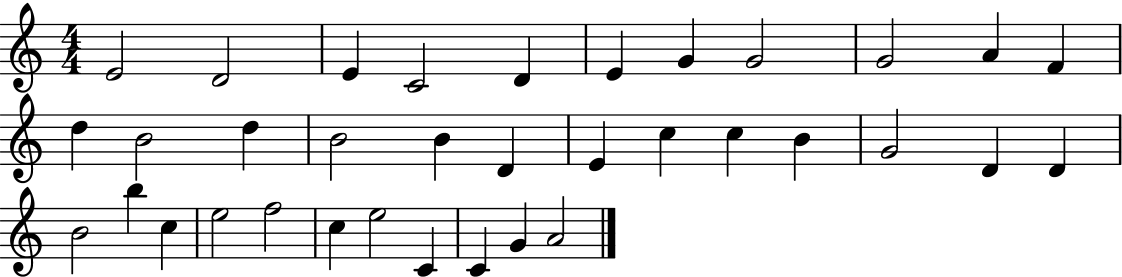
E4/h D4/h E4/q C4/h D4/q E4/q G4/q G4/h G4/h A4/q F4/q D5/q B4/h D5/q B4/h B4/q D4/q E4/q C5/q C5/q B4/q G4/h D4/q D4/q B4/h B5/q C5/q E5/h F5/h C5/q E5/h C4/q C4/q G4/q A4/h